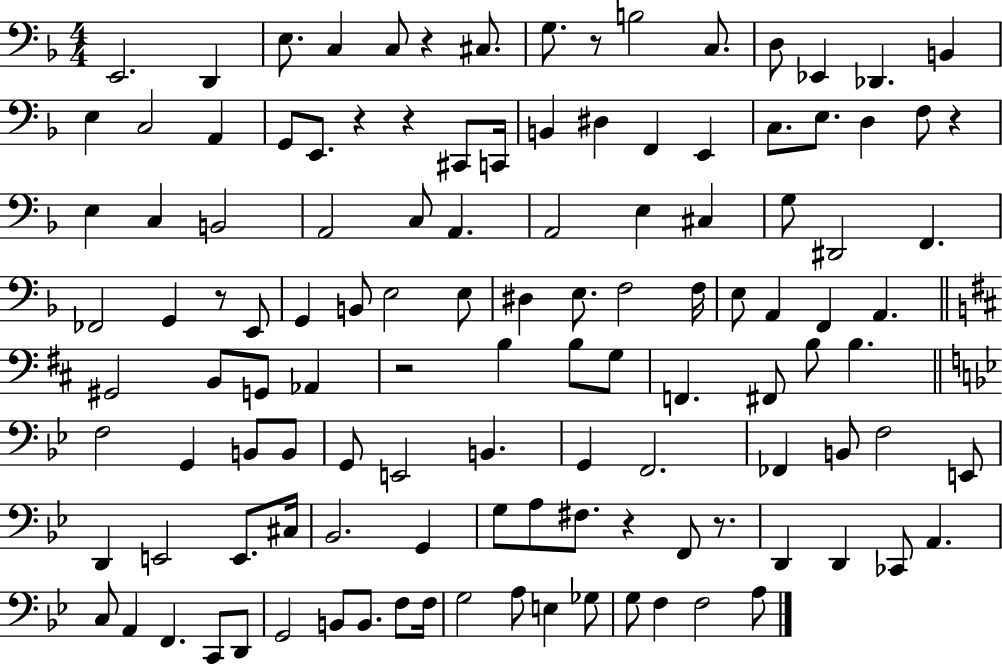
{
  \clef bass
  \numericTimeSignature
  \time 4/4
  \key f \major
  e,2. d,4 | e8. c4 c8 r4 cis8. | g8. r8 b2 c8. | d8 ees,4 des,4. b,4 | \break e4 c2 a,4 | g,8 e,8. r4 r4 cis,8 c,16 | b,4 dis4 f,4 e,4 | c8. e8. d4 f8 r4 | \break e4 c4 b,2 | a,2 c8 a,4. | a,2 e4 cis4 | g8 dis,2 f,4. | \break fes,2 g,4 r8 e,8 | g,4 b,8 e2 e8 | dis4 e8. f2 f16 | e8 a,4 f,4 a,4. | \break \bar "||" \break \key d \major gis,2 b,8 g,8 aes,4 | r2 b4 b8 g8 | f,4. fis,8 b8 b4. | \bar "||" \break \key g \minor f2 g,4 b,8 b,8 | g,8 e,2 b,4. | g,4 f,2. | fes,4 b,8 f2 e,8 | \break d,4 e,2 e,8. cis16 | bes,2. g,4 | g8 a8 fis8. r4 f,8 r8. | d,4 d,4 ces,8 a,4. | \break c8 a,4 f,4. c,8 d,8 | g,2 b,8 b,8. f8 f16 | g2 a8 e4 ges8 | g8 f4 f2 a8 | \break \bar "|."
}